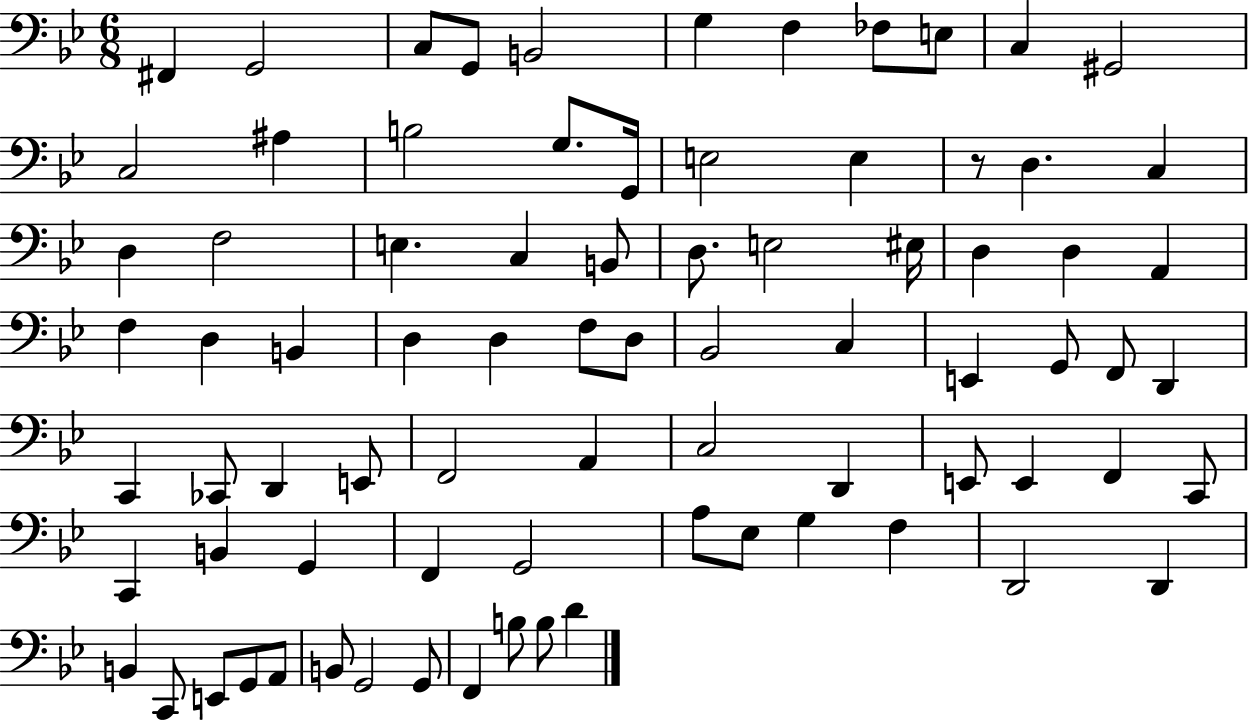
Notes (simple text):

F#2/q G2/h C3/e G2/e B2/h G3/q F3/q Fb3/e E3/e C3/q G#2/h C3/h A#3/q B3/h G3/e. G2/s E3/h E3/q R/e D3/q. C3/q D3/q F3/h E3/q. C3/q B2/e D3/e. E3/h E#3/s D3/q D3/q A2/q F3/q D3/q B2/q D3/q D3/q F3/e D3/e Bb2/h C3/q E2/q G2/e F2/e D2/q C2/q Cb2/e D2/q E2/e F2/h A2/q C3/h D2/q E2/e E2/q F2/q C2/e C2/q B2/q G2/q F2/q G2/h A3/e Eb3/e G3/q F3/q D2/h D2/q B2/q C2/e E2/e G2/e A2/e B2/e G2/h G2/e F2/q B3/e B3/e D4/q